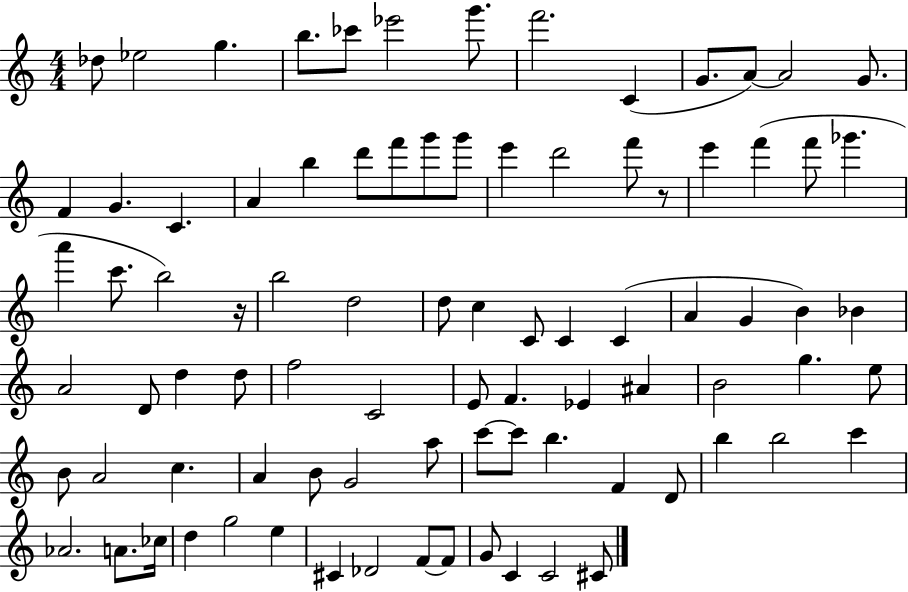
X:1
T:
M:4/4
L:1/8
K:C
_d _e4 g3 | b3/2 _c' _e'4 g'3/2 | f'6 (C2 | G3/2 A-) A4 G3/2 |
F2 G3 C3 | A2 b2 d' f' g' g' | e'2 d'4 f' z | e'2 (f'2 f' _g'3 |
a'2 c'3/2 b4) z/2 | b4 d4 | d c2 C C2 (C2 | A2 G2 B2) _B2 |
A4 D d2 d | f4 C4 | E F3 _E2 ^A2 | B4 g3 e |
B A4 c3 | A2 B G4 a | c'- c' b3 F2 D | b2 b4 c'2 |
_A6 =A3/2 _c/2 | d2 g4 e2 | ^C2 _D4 F- F | G C2 C4 ^C |]